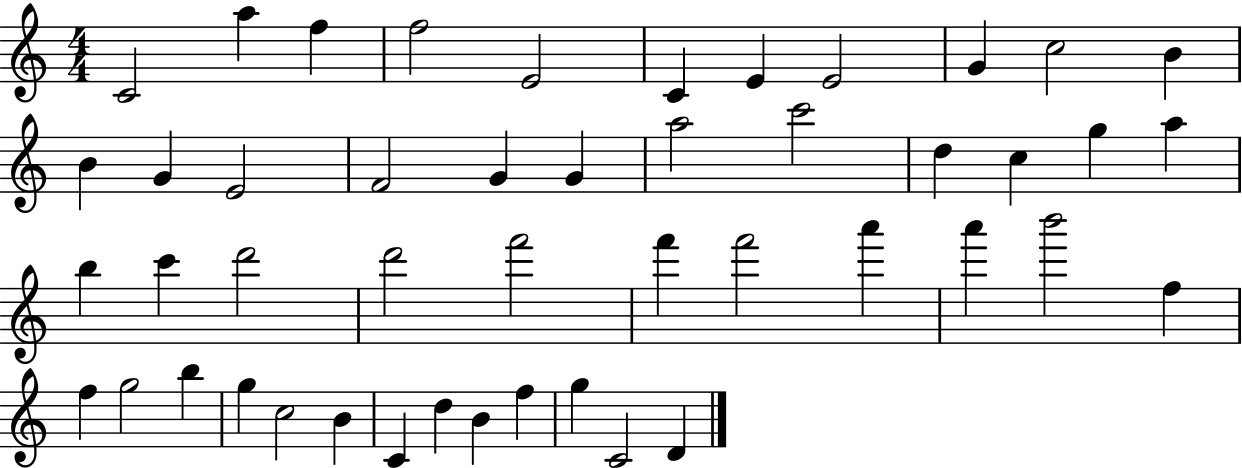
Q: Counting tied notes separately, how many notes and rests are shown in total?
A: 47